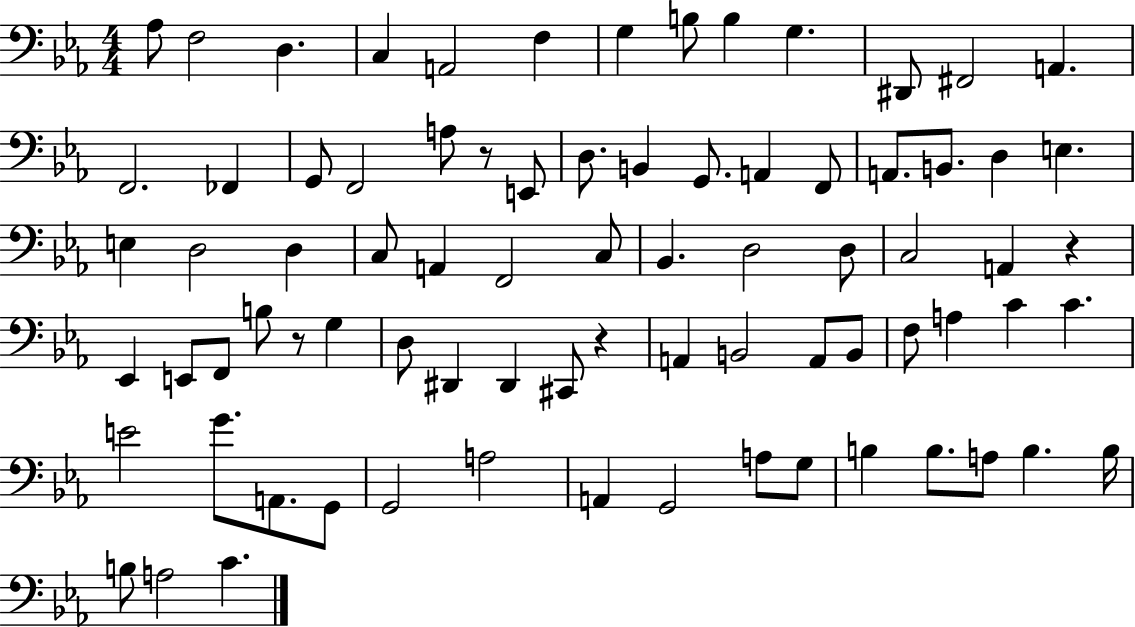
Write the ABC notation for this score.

X:1
T:
M:4/4
L:1/8
K:Eb clef=bass
A, F,4 D,3 | C,2 =A,,4 F,2 | G,2 =B, =B,2 G,3 | ^D,, ^F,,4 =A,,3 |
F,,6 _F,,2 | G,, F,,4 =A, z =E,, | D,3/2 =B,,2 G,,3/2 =A,,2 F,, | =A,,3/2 =B,,3/2 D,2 =E,3 |
=E,2 D,4 D,2 | C, =A,,2 F,,4 C, | B,,3 D,4 D, | C,4 =A,,2 z2 |
E,,2 =E,, F,, =B, z G,2 | D, ^D,,2 ^D,,2 ^C,, z2 | =A,,2 =B,,4 =A,, =B,, | F, =A,2 C2 C3 |
=E4 G3/2 =A,,3/2 G,, | G,,4 =A,4 | =A,,2 G,,4 =A, G, | =B,2 =B,3/2 =A, =B,3 =B,/2 |
=B, =A,4 C3 |]